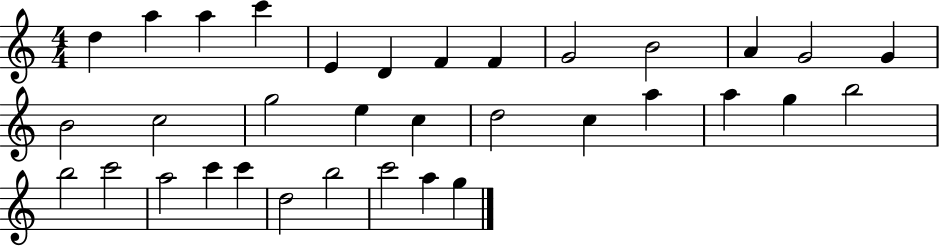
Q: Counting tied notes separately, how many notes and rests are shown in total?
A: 34